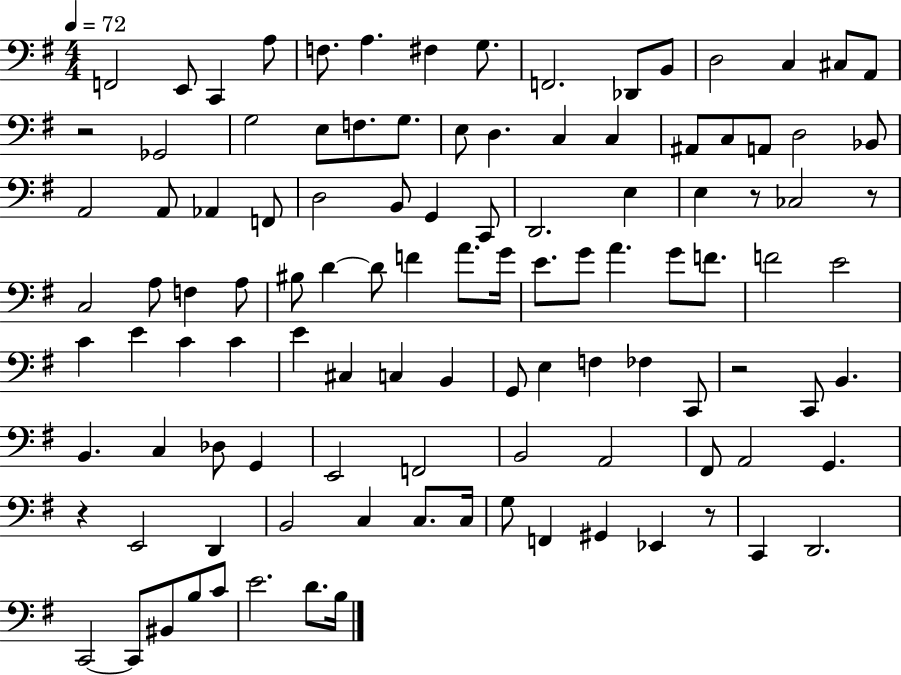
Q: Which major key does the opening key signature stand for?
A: G major